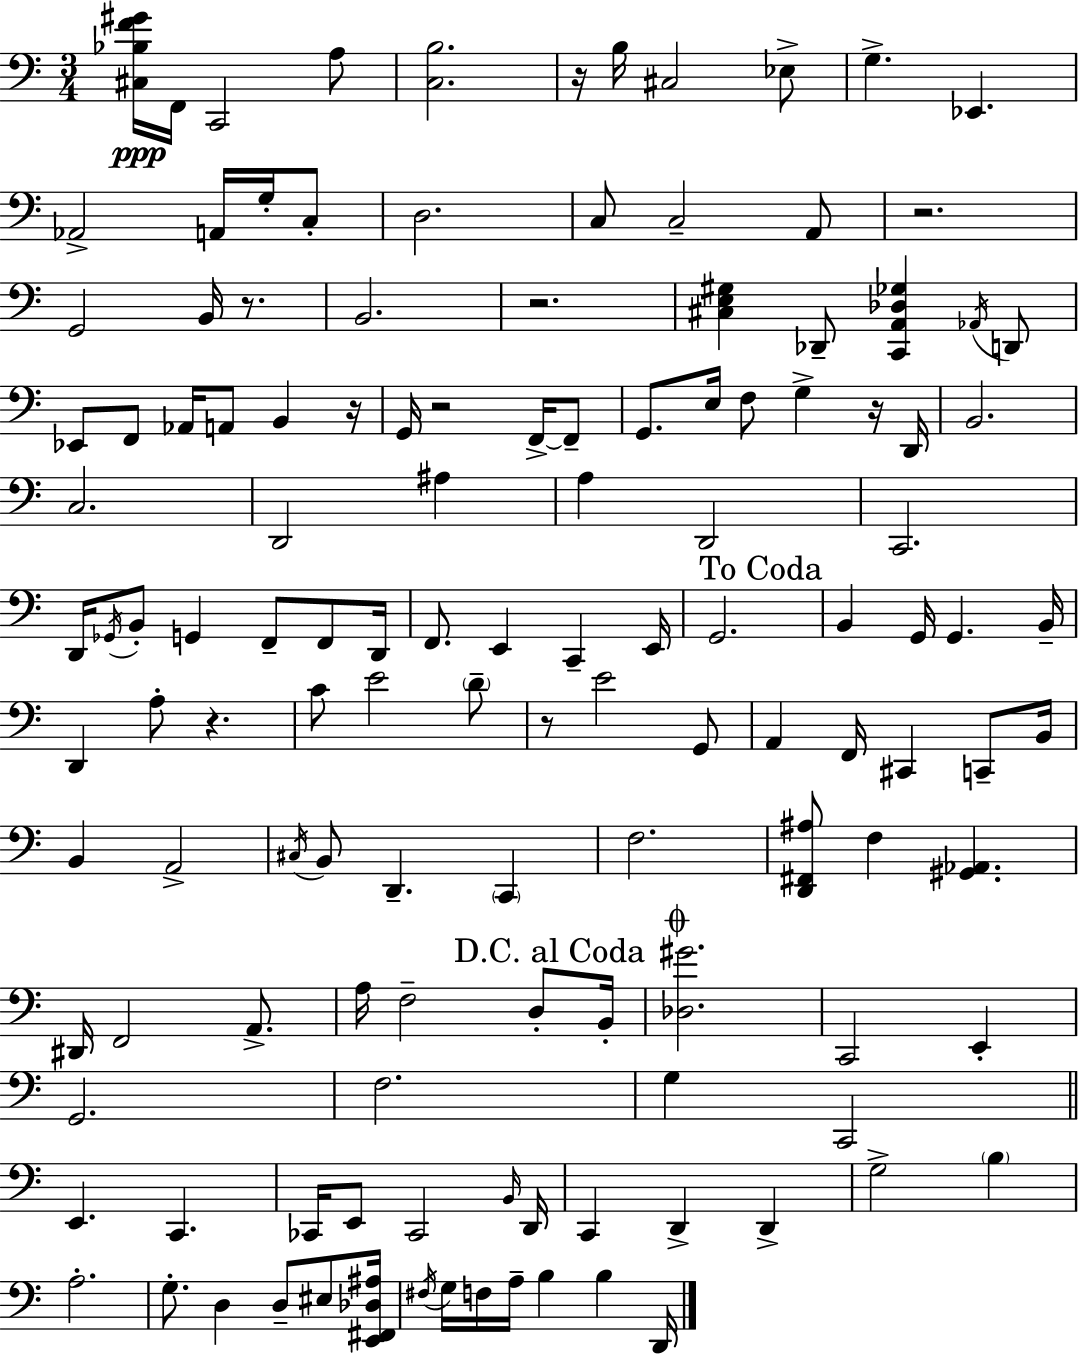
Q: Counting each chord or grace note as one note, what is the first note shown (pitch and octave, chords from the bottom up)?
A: [C#3,Bb3,F4,G#4]